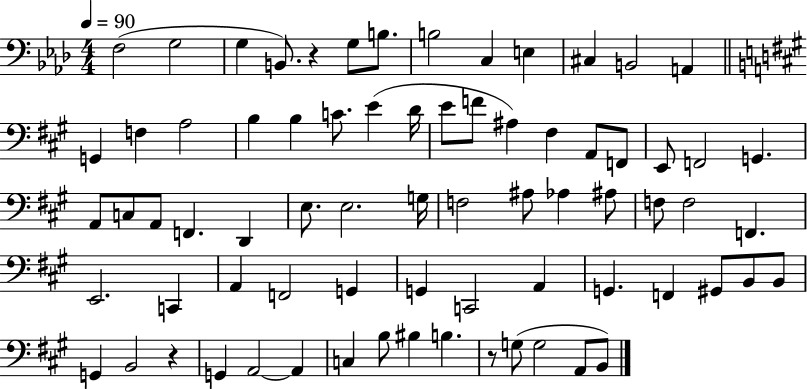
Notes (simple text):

F3/h G3/h G3/q B2/e. R/q G3/e B3/e. B3/h C3/q E3/q C#3/q B2/h A2/q G2/q F3/q A3/h B3/q B3/q C4/e. E4/q D4/s E4/e F4/e A#3/q F#3/q A2/e F2/e E2/e F2/h G2/q. A2/e C3/e A2/e F2/q. D2/q E3/e. E3/h. G3/s F3/h A#3/e Ab3/q A#3/e F3/e F3/h F2/q. E2/h. C2/q A2/q F2/h G2/q G2/q C2/h A2/q G2/q. F2/q G#2/e B2/e B2/e G2/q B2/h R/q G2/q A2/h A2/q C3/q B3/e B#3/q B3/q. R/e G3/e G3/h A2/e B2/e